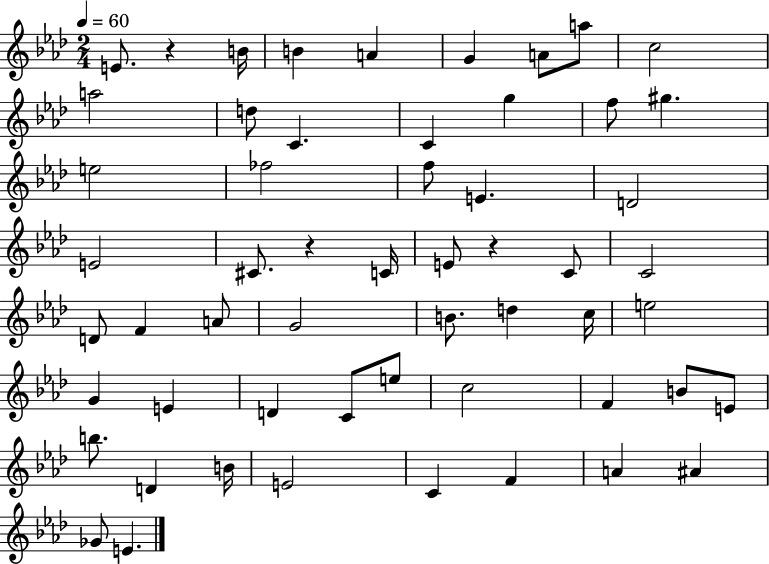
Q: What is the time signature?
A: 2/4